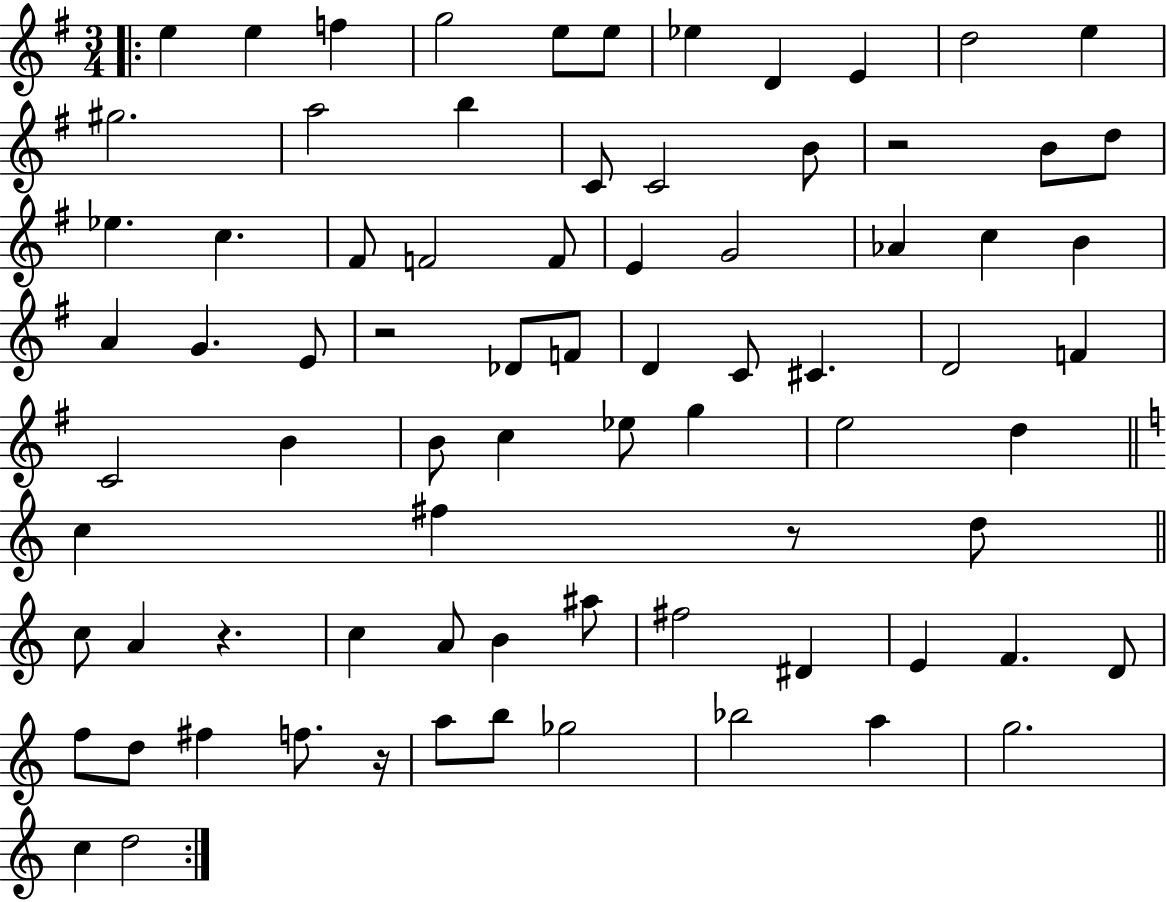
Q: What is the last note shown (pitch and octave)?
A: D5